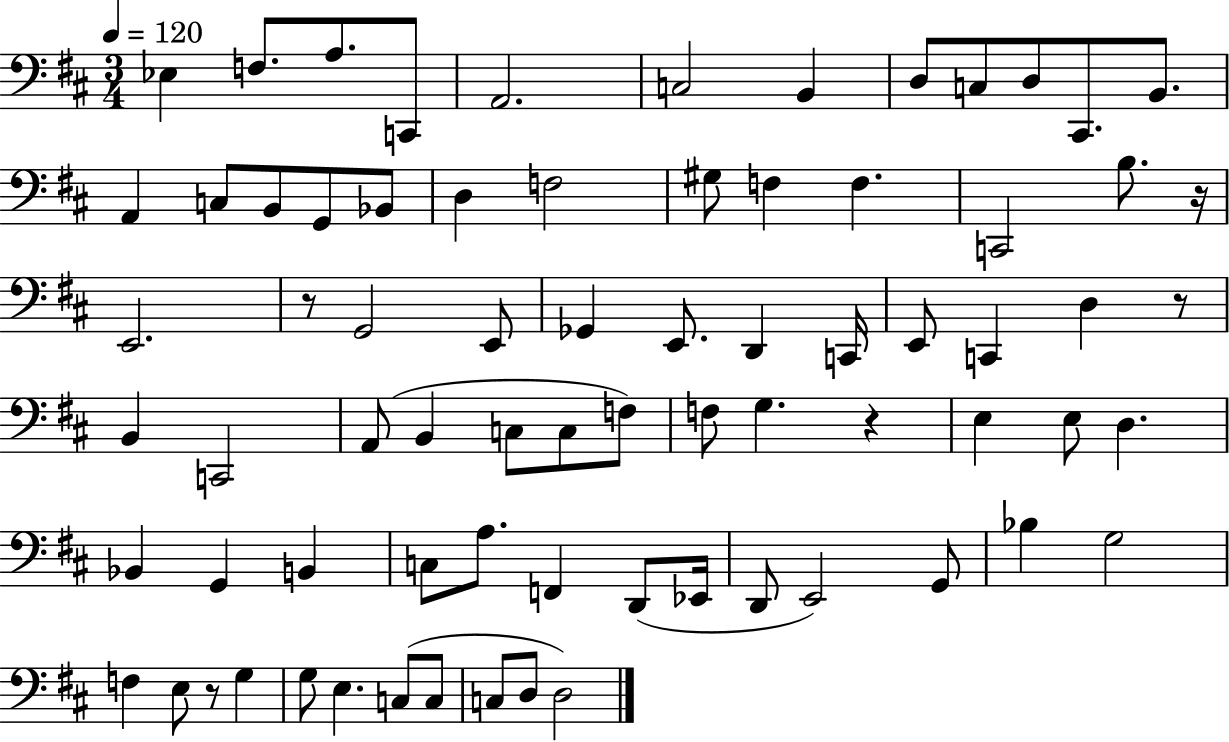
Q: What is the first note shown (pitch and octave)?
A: Eb3